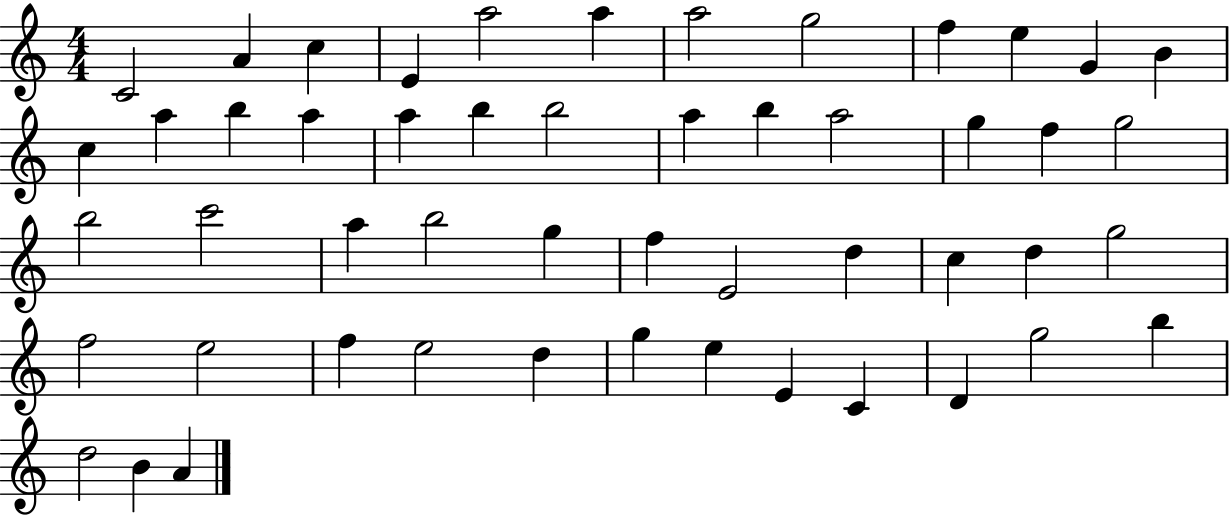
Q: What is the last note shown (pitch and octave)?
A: A4